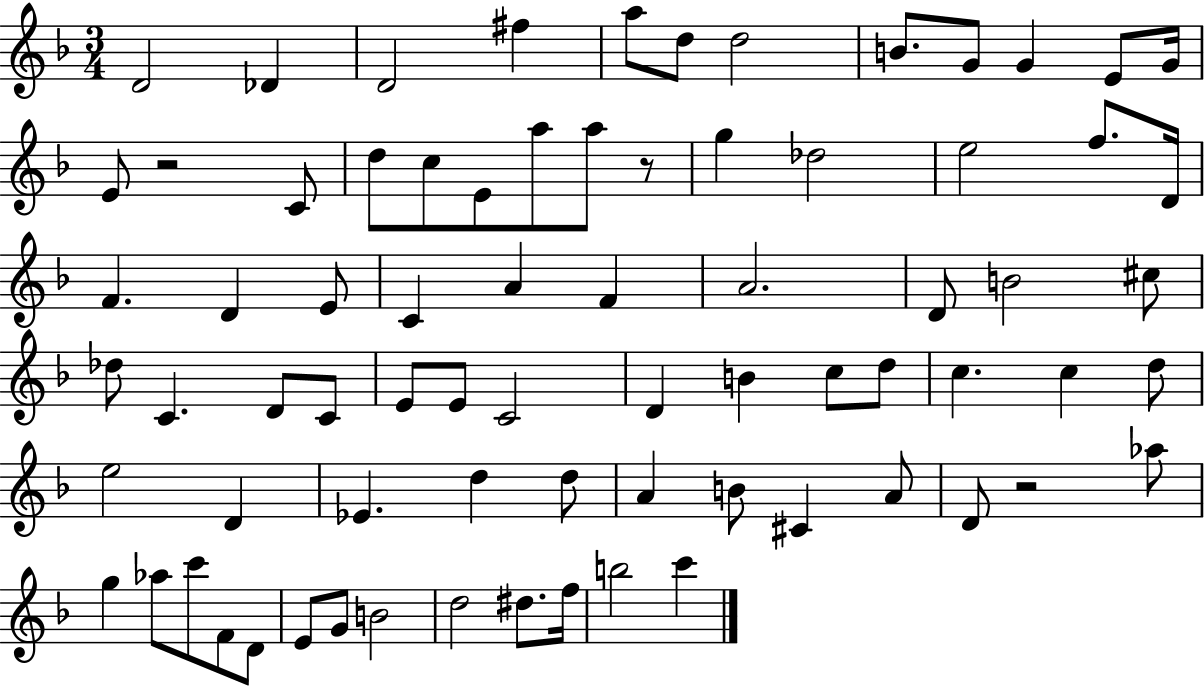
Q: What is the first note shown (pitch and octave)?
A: D4